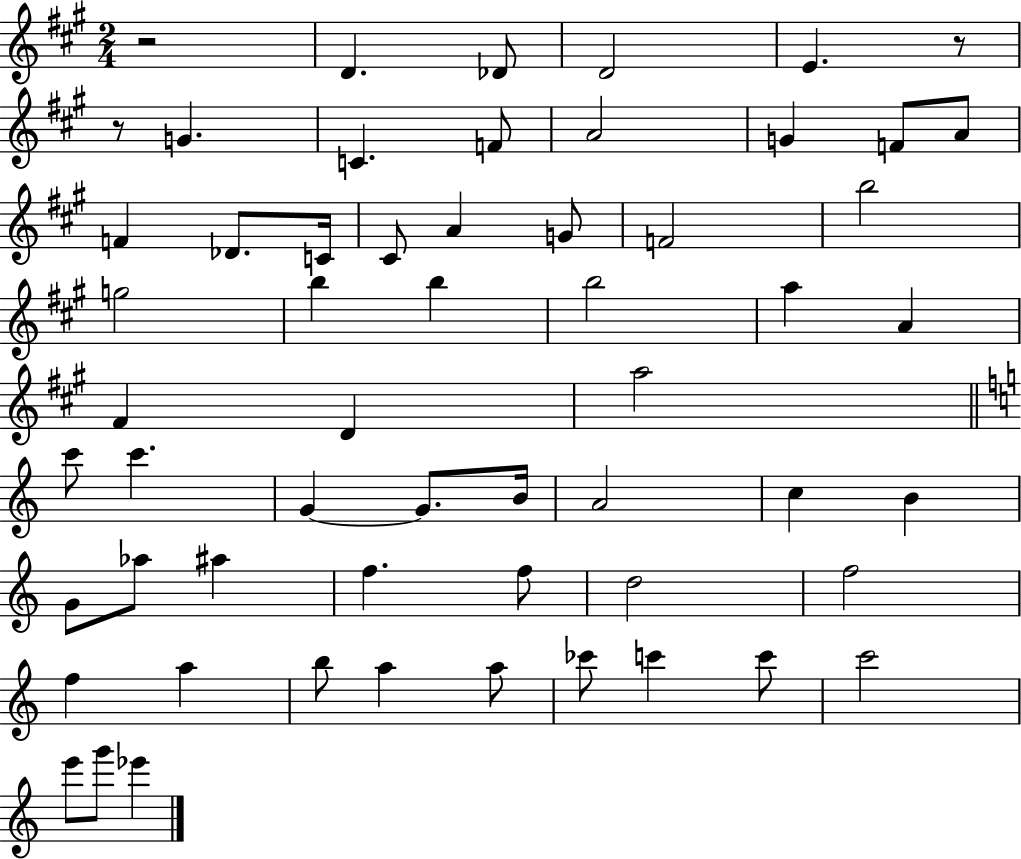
{
  \clef treble
  \numericTimeSignature
  \time 2/4
  \key a \major
  r2 | d'4. des'8 | d'2 | e'4. r8 | \break r8 g'4. | c'4. f'8 | a'2 | g'4 f'8 a'8 | \break f'4 des'8. c'16 | cis'8 a'4 g'8 | f'2 | b''2 | \break g''2 | b''4 b''4 | b''2 | a''4 a'4 | \break fis'4 d'4 | a''2 | \bar "||" \break \key c \major c'''8 c'''4. | g'4~ g'8. b'16 | a'2 | c''4 b'4 | \break g'8 aes''8 ais''4 | f''4. f''8 | d''2 | f''2 | \break f''4 a''4 | b''8 a''4 a''8 | ces'''8 c'''4 c'''8 | c'''2 | \break e'''8 g'''8 ees'''4 | \bar "|."
}